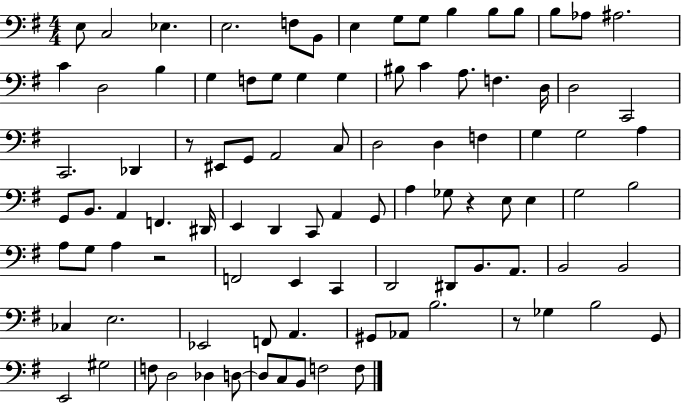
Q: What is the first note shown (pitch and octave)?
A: E3